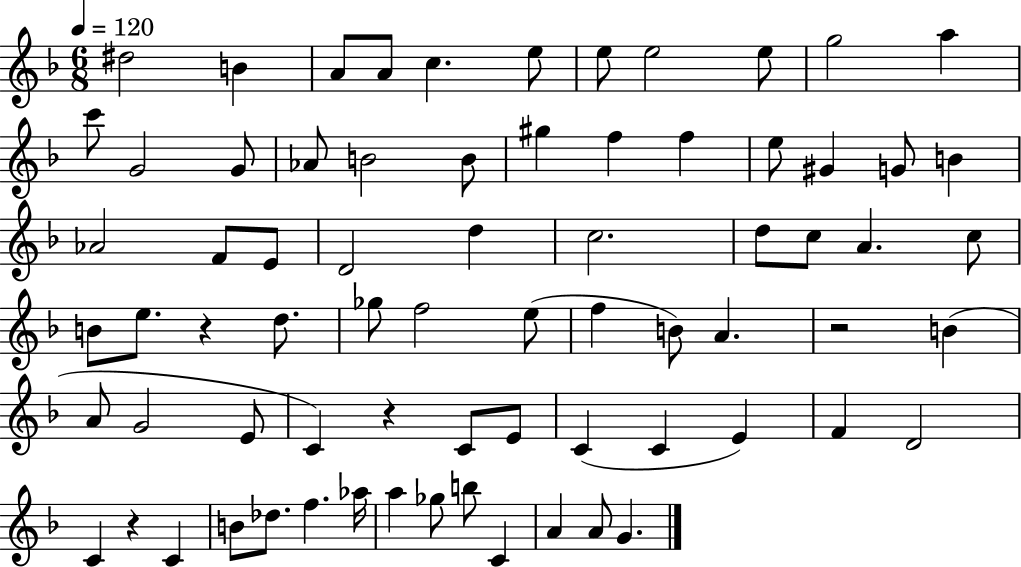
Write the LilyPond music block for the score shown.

{
  \clef treble
  \numericTimeSignature
  \time 6/8
  \key f \major
  \tempo 4 = 120
  dis''2 b'4 | a'8 a'8 c''4. e''8 | e''8 e''2 e''8 | g''2 a''4 | \break c'''8 g'2 g'8 | aes'8 b'2 b'8 | gis''4 f''4 f''4 | e''8 gis'4 g'8 b'4 | \break aes'2 f'8 e'8 | d'2 d''4 | c''2. | d''8 c''8 a'4. c''8 | \break b'8 e''8. r4 d''8. | ges''8 f''2 e''8( | f''4 b'8) a'4. | r2 b'4( | \break a'8 g'2 e'8 | c'4) r4 c'8 e'8 | c'4( c'4 e'4) | f'4 d'2 | \break c'4 r4 c'4 | b'8 des''8. f''4. aes''16 | a''4 ges''8 b''8 c'4 | a'4 a'8 g'4. | \break \bar "|."
}